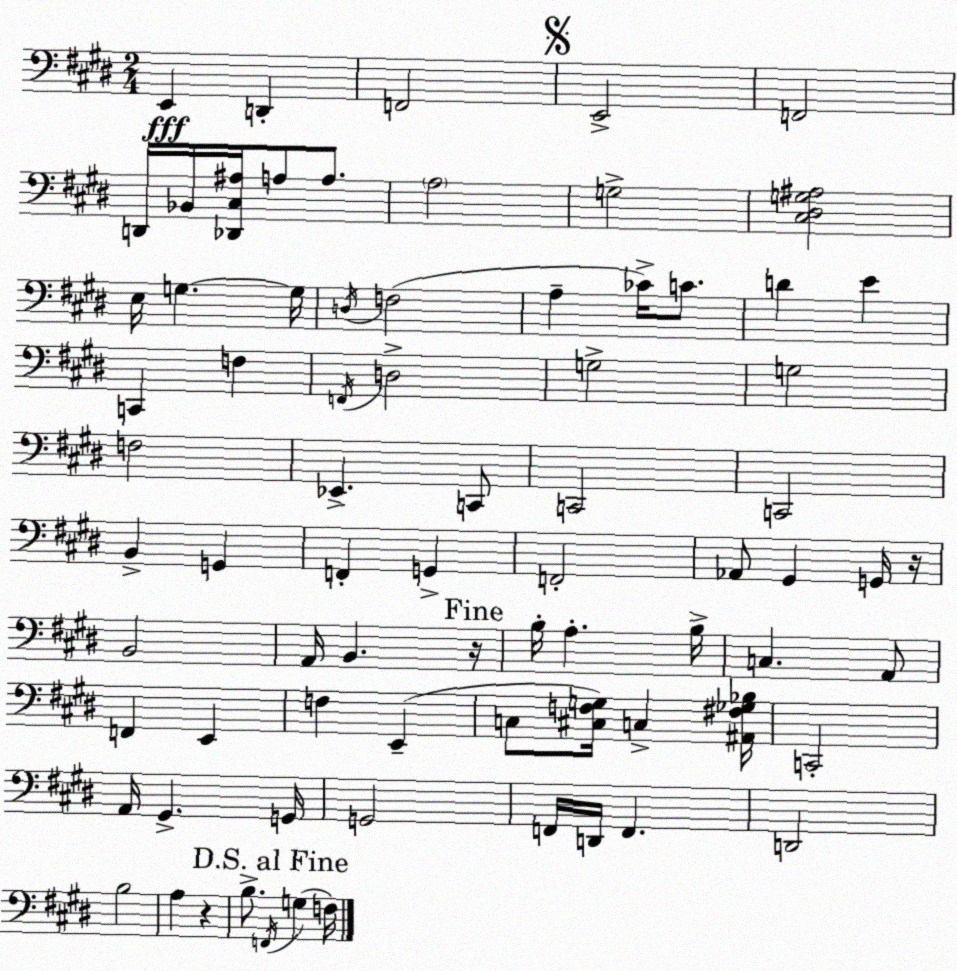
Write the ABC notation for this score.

X:1
T:
M:2/4
L:1/8
K:E clef=bass
!fff!E,,2 .=D,,2 | =F,,4 !segno!| !accent!E,,4 | =F,,4 |
=D,,/2 _B,,/2 [_D,,C,^A,]/2 =A, =A,3/2 | A,4 | !accent!=G,4 | [C,D,=G,^A,]4 |
E,/2 =G,3- =G,/2 | {/=D,/2} (=F,4 | !tenuto!A,2 !accent!_C/2) =C3/2 | =D2 E2 |
=C,,2 =F,2 | {/=F,,/2} !accent!=D,4 | !accent!=G,4 | =G,4 |
=F,4 | !accent!_E,,3 =C,, | =C,,4 | =C,,4 |
!accent!B,,2 =G,,2 | .=F,,2 !accent!=G,,2 | .=F,,4 | _A,, G,,2 =G,,/2 z/2 |
B,,4 | A,,/2 B,,3 z/2 "^Fine"| .B,/2 .A,3 !accent!B,/2 | =C,3 A,, |
=F,,2 E,,2 | =F,2 (!tenuto!E,,2 | =C, [^C,=F,=G,]/2) !accent!=C,2 [^A,,^F,_G,_B,]/2 | .=C,,4 |
A,,/2 !accent!G,,3 =G,,/2 | =G,,4 | =F,,/2 =D,,/2 =F,,3 | =D,,4 |
B,4 | A,2 z2 | !accent!B,3/2 {/=F,,/2} (=G,2 =F,/2) "^D.S. al Fine"|]